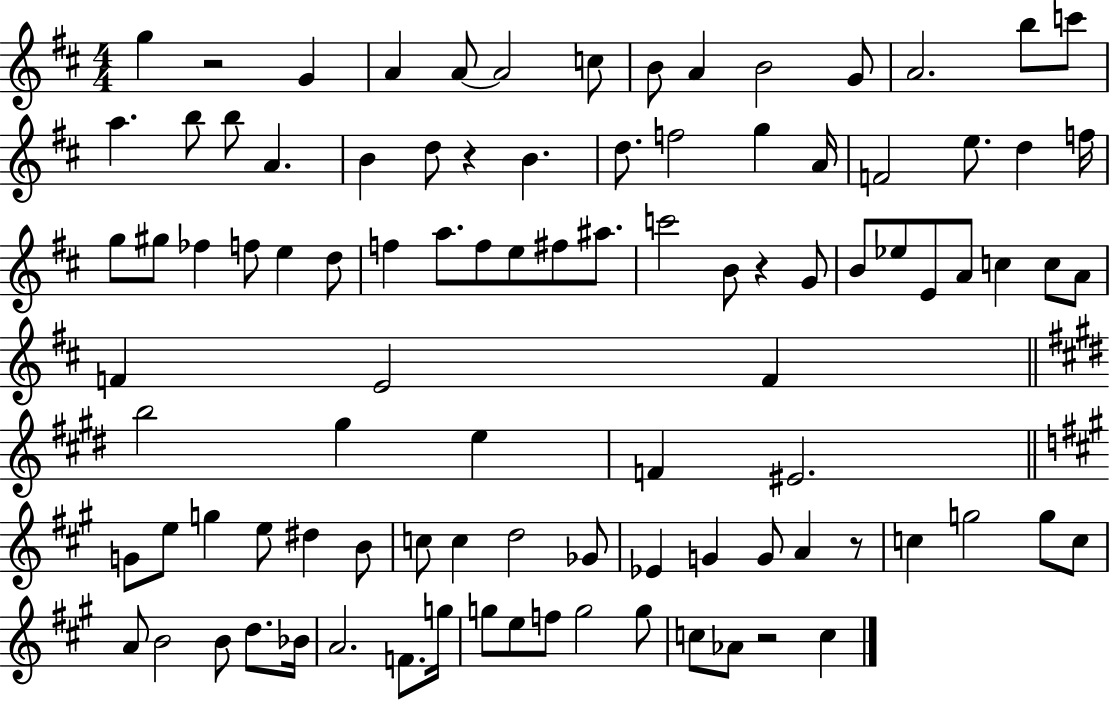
G5/q R/h G4/q A4/q A4/e A4/h C5/e B4/e A4/q B4/h G4/e A4/h. B5/e C6/e A5/q. B5/e B5/e A4/q. B4/q D5/e R/q B4/q. D5/e. F5/h G5/q A4/s F4/h E5/e. D5/q F5/s G5/e G#5/e Fb5/q F5/e E5/q D5/e F5/q A5/e. F5/e E5/e F#5/e A#5/e. C6/h B4/e R/q G4/e B4/e Eb5/e E4/e A4/e C5/q C5/e A4/e F4/q E4/h F4/q B5/h G#5/q E5/q F4/q E#4/h. G4/e E5/e G5/q E5/e D#5/q B4/e C5/e C5/q D5/h Gb4/e Eb4/q G4/q G4/e A4/q R/e C5/q G5/h G5/e C5/e A4/e B4/h B4/e D5/e. Bb4/s A4/h. F4/e. G5/s G5/e E5/e F5/e G5/h G5/e C5/e Ab4/e R/h C5/q